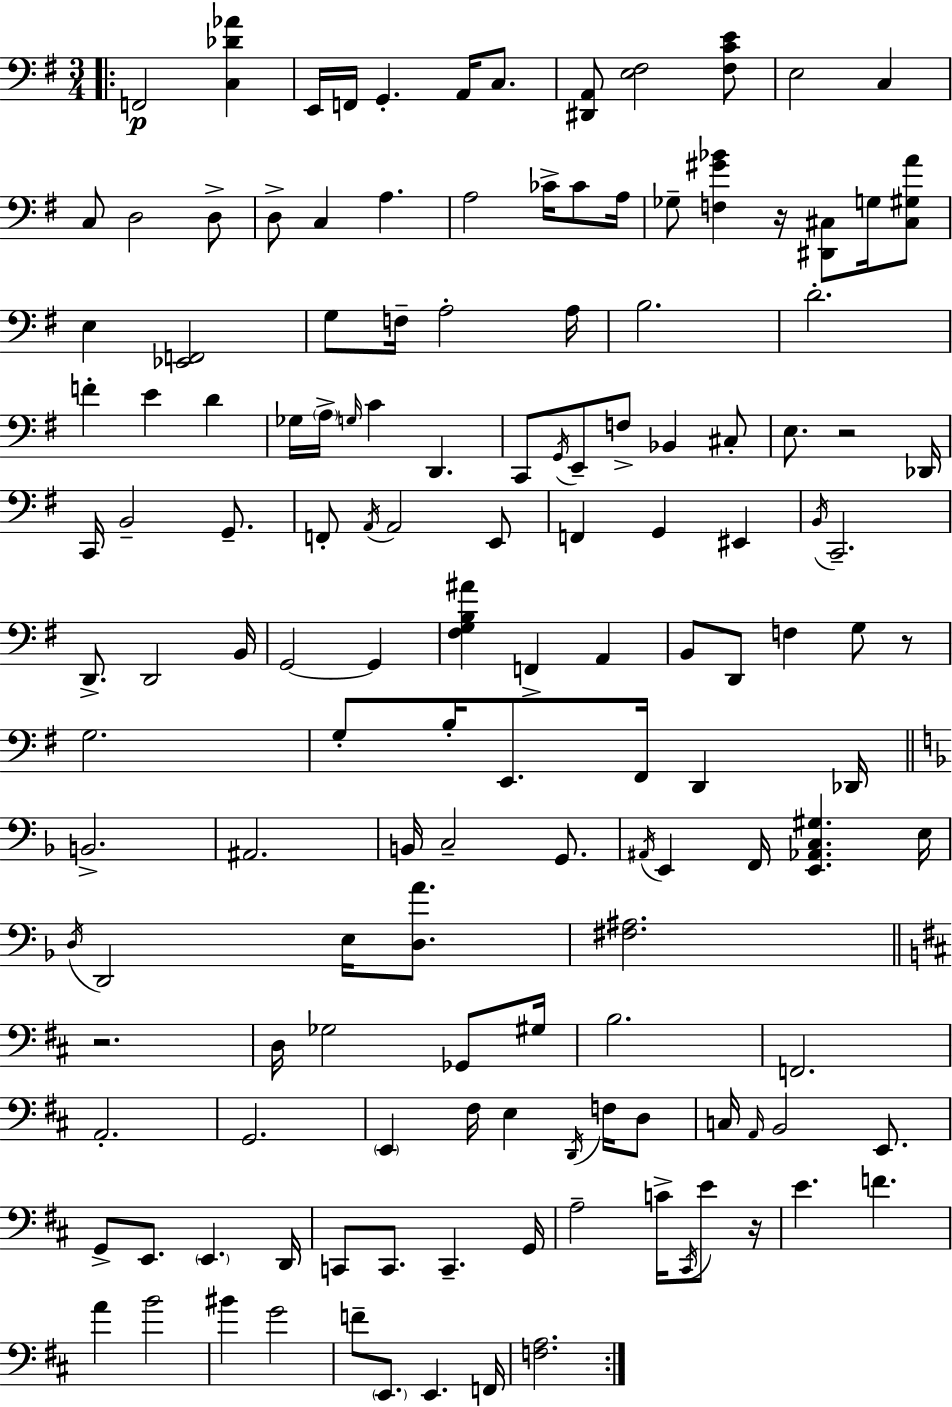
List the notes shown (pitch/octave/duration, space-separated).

F2/h [C3,Db4,Ab4]/q E2/s F2/s G2/q. A2/s C3/e. [D#2,A2]/e [E3,F#3]/h [F#3,C4,E4]/e E3/h C3/q C3/e D3/h D3/e D3/e C3/q A3/q. A3/h Cb4/s Cb4/e A3/s Gb3/e [F3,G#4,Bb4]/q R/s [D#2,C#3]/e G3/s [C#3,G#3,A4]/e E3/q [Eb2,F2]/h G3/e F3/s A3/h A3/s B3/h. D4/h. F4/q E4/q D4/q Gb3/s A3/s {G3/s} C4/q D2/q. C2/e {G2/s} E2/e F3/e Bb2/q C#3/e E3/e. R/h Db2/s C2/s B2/h G2/e. F2/e {A2/s} A2/h E2/e F2/q G2/q E#2/q {B2/s} C2/h. D2/e. D2/h B2/s G2/h G2/q [F#3,G3,B3,A#4]/q F2/q A2/q B2/e D2/e F3/q G3/e R/e G3/h. G3/e B3/s E2/e. F#2/s D2/q Db2/s B2/h. A#2/h. B2/s C3/h G2/e. {A#2/s} E2/q F2/s [E2,Ab2,C3,G#3]/q. E3/s {D3/s} D2/h E3/s [D3,A4]/e. [F#3,A#3]/h. R/h. D3/s Gb3/h Gb2/e G#3/s B3/h. F2/h. A2/h. G2/h. E2/q F#3/s E3/q {D2/s} F3/s D3/e C3/s {A2/s} B2/h E2/e. G2/e E2/e. E2/q. D2/s C2/e C2/e. C2/q. G2/s A3/h C4/s {C#2/s} E4/e R/s E4/q. F4/q. A4/q B4/h B#4/q G4/h F4/e E2/e. E2/q. F2/s [F3,A3]/h.